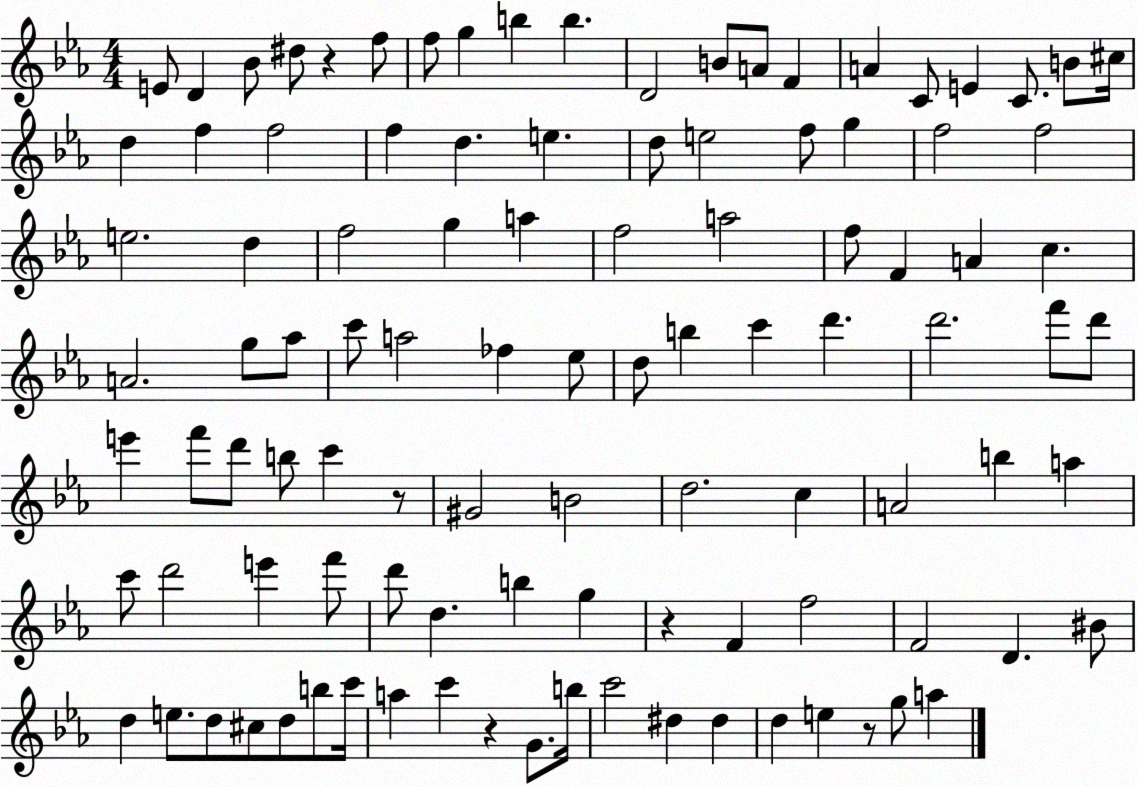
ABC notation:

X:1
T:
M:4/4
L:1/8
K:Eb
=E D2 B ^d z2 f | f g2 =b2 =b3 | D4 =B =A F2 | =A2 C =E2 C3/2 =B ^c/2 |
d2 f2 f4 | f2 d3 =e3 | d =e4 f g2 | f4 f4 |
=e6 d2 | f4 g2 =a2 | f4 =a4 | f F2 =A2 c3 |
=A6 g _a | c' =a4 _f2 e | d =b2 c'2 d'3 | d'6 f' d' |
=e'2 f' d' =b c'2 z | ^G4 =B4 | d6 c2 | =A4 =b2 =a2 |
c' d'4 =e'2 f' | d' d3 =b2 g2 | z2 F2 f4 | F4 D3 ^B |
d2 =e3/2 d ^c d =b =c'/2 | =a2 c'2 z2 G3/2 =b/2 | c'4 ^d2 ^d2 | d2 =e2 z g =a2 |]